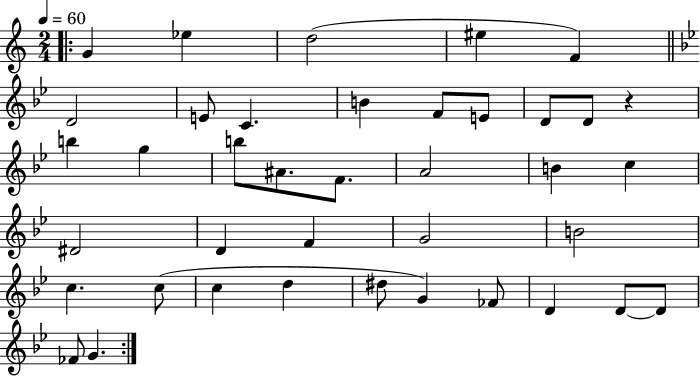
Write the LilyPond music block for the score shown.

{
  \clef treble
  \numericTimeSignature
  \time 2/4
  \key c \major
  \tempo 4 = 60
  \repeat volta 2 { \bar ".|:" g'4 ees''4 | d''2( | eis''4 f'4) | \bar "||" \break \key bes \major d'2 | e'8 c'4. | b'4 f'8 e'8 | d'8 d'8 r4 | \break b''4 g''4 | b''8 ais'8. f'8. | a'2 | b'4 c''4 | \break dis'2 | d'4 f'4 | g'2 | b'2 | \break c''4. c''8( | c''4 d''4 | dis''8 g'4) fes'8 | d'4 d'8~ d'8 | \break fes'8 g'4. | }
}